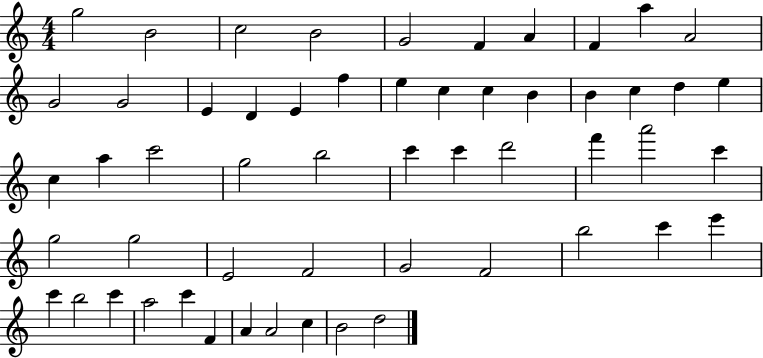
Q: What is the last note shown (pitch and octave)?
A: D5